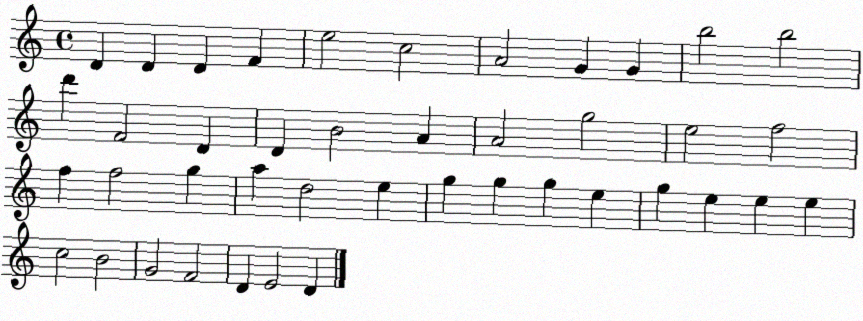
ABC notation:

X:1
T:
M:C
L:1/8
K:C
D2 D2 D2 F2 | e4 c4 | A4 G2 G2 | b4 b4 |
d'2 F4 D2 | D2 B4 A2 | A4 g4 | e4 f4 |
f2 f4 g2 | a2 d4 e2 | g2 g2 g2 e2 | g2 e2 e2 e2 |
c4 B4 | G4 F4 | D2 E4 D2 |]